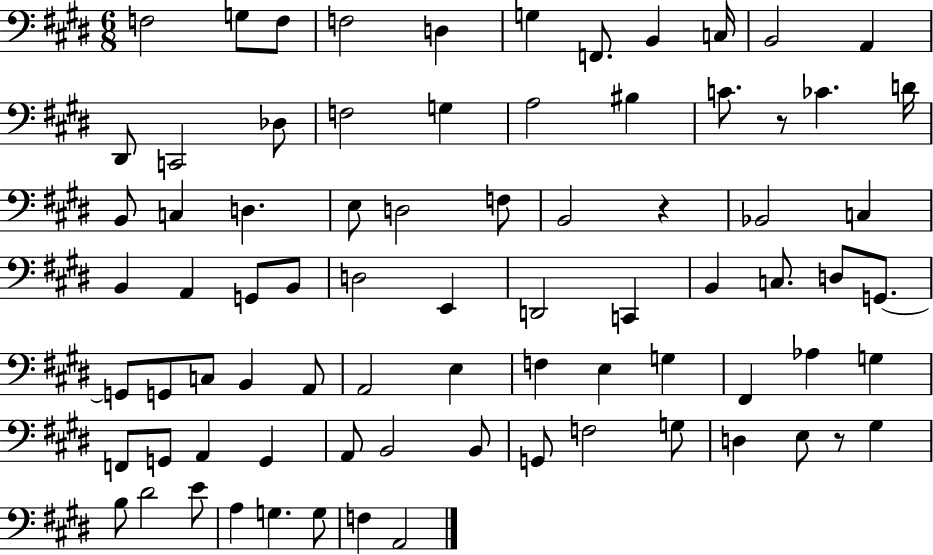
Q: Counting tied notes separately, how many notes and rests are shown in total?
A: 79